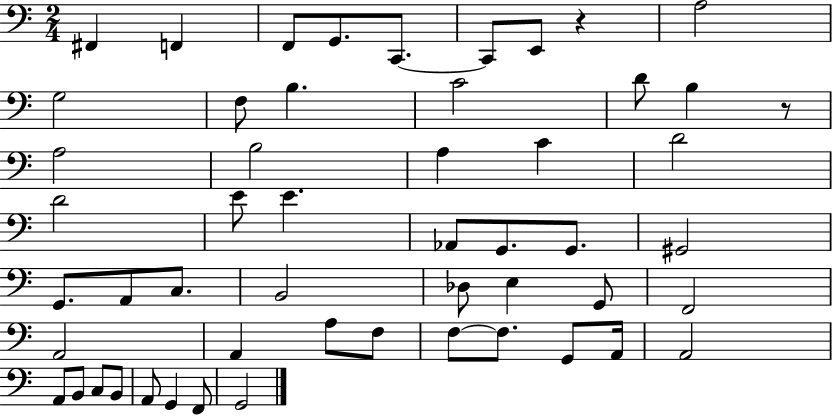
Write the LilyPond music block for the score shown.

{
  \clef bass
  \numericTimeSignature
  \time 2/4
  \key c \major
  fis,4 f,4 | f,8 g,8. c,8.~ | c,8 e,8 r4 | a2 | \break g2 | f8 b4. | c'2 | d'8 b4 r8 | \break a2 | b2 | a4 c'4 | d'2 | \break d'2 | e'8 e'4. | aes,8 g,8. g,8. | gis,2 | \break g,8. a,8 c8. | b,2 | des8 e4 g,8 | f,2 | \break a,2 | a,4 a8 f8 | f8~ f8. g,8 a,16 | a,2 | \break a,8 b,8 c8 b,8 | a,8 g,4 f,8 | g,2 | \bar "|."
}